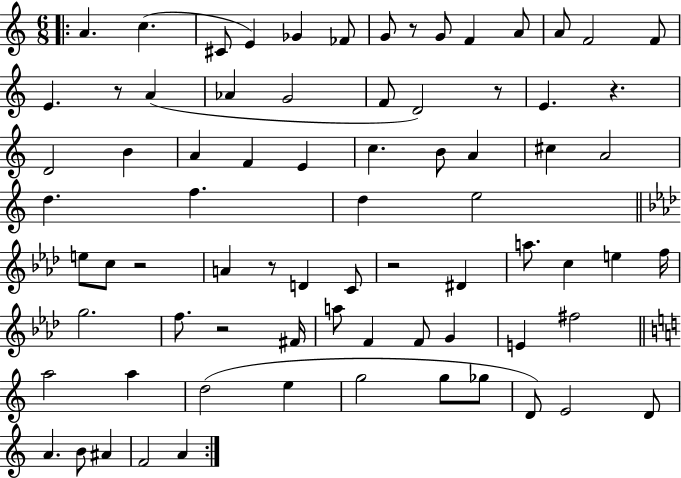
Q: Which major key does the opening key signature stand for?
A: C major